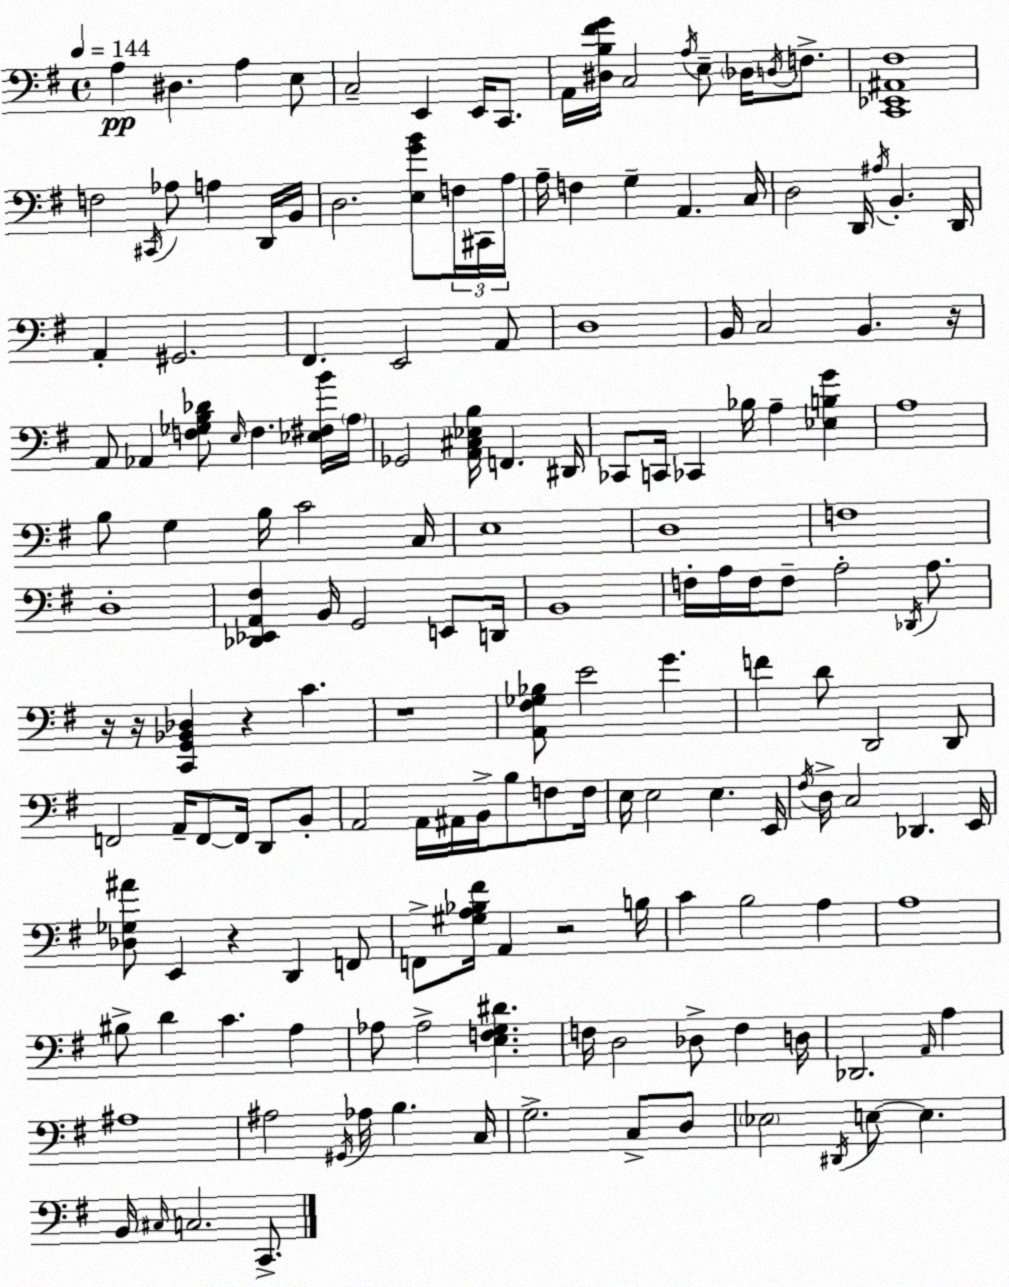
X:1
T:
M:C
L:1/8
Q:1/4=144
K:G clef=bass
!pp!A,2 ^D,3 A,2 E, | !tenuto!C,4 E,,2 E,,/2 C,,3/2 | A,,/2 [^D,B,FG]/2 C,4 {/A,/2} !tenuto!E, _D,/2 {/=D,/2} !accent!=F,3/2 | [C,,_E,,^A,,F,]8 |
=F,4 {/^C,,/2} _A, =A,2 D,,/2 B,,/2 | D,6 [E,GB] (3=F,/2 ^C,,/2 A,/2 | !tenuto!A,/2 =F,2 !tenuto!G,2 A,,3 C,/2 | D,4 D,,/2 {/^A,/2} .B,,3 D,,/2 |
.A,,2 ^G,,6 | F,,3 E,,4 A,, | D,8 | B,,/2 C,4 B,,3 z/2 |
A,, _A,,2 [=F,_G,B,_D] {E,/2} =F,3 [_E,^F,B]/2 =A,/2 | _G,,4 [A,,^C,_E,B,]/2 =F,,3 ^D,,/2 | _C,, =C,,/2 _C,,2 _B,/2 !tenuto!A,2 [_E,=B,G]2 | A,8 |
B, G,2 B,/2 C4 C,/2 | E,8 | D,8 | =F,8 |
.D,8 | [_D,,_E,,A,,F,]2 B,,/2 G,,4 =E,, =D,,/2 | B,,8 | .=F,/2 A,/2 =F,/2 !tenuto!=F, .A,4 {/_D,,/2} A,3/2 |
z/2 z/2 [C,,G,,_B,,_D,]2 z2 C3 | z8 | [A,,F,_G,_B,] E4 =G3 | =F2 D D,,4 D,, |
=F,,4 !tenuto!A,,/2 =F,,- =F,,/2 D,, .B,, | A,,4 A,,/2 ^A,,/2 !accent!B,,/2 B, =F, =F,/2 | E,/2 E,4 E,3 E,,/2 | {/F,/2} !accent!D,/2 C,4 _D,,3 E,,/2 |
[_D,_G,^A] E,,2 z2 =D,,2 =F,, | !accent!=F,, [^G,A,_B,^F]/2 A,,2 z4 =B,/2 | C2 B,4 A,2 | A,8 |
!accent!^B, D2 C3 A,2 | _A, !accent!_A,4 [E,=F,G,^D]3 | =F,/2 D,4 !accent!_D, =F,2 =D,/2 | _D,,6 {A,,/2} A,2 |
^A,8 | ^A,4 {/^G,,/2} _A,/2 B,3 C,/2 | !accent!G,6 !accent!C, D, | _E,4 {/^D,,/2} =E,- =E,3 |
B,,/2 {^C,/2} =C,6 !accent!=C,,3/2 |]